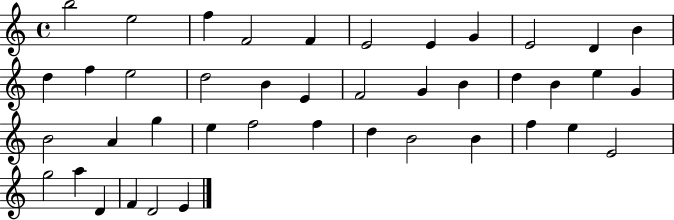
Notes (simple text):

B5/h E5/h F5/q F4/h F4/q E4/h E4/q G4/q E4/h D4/q B4/q D5/q F5/q E5/h D5/h B4/q E4/q F4/h G4/q B4/q D5/q B4/q E5/q G4/q B4/h A4/q G5/q E5/q F5/h F5/q D5/q B4/h B4/q F5/q E5/q E4/h G5/h A5/q D4/q F4/q D4/h E4/q